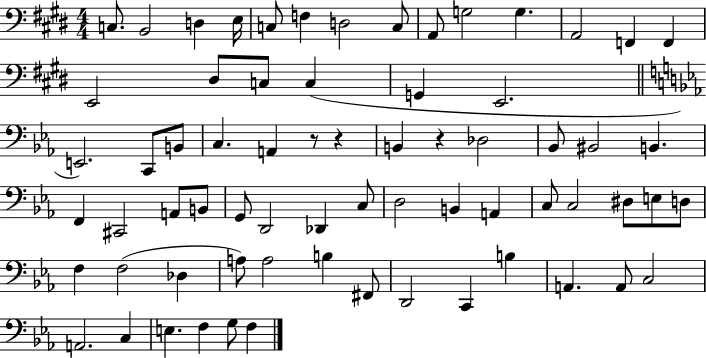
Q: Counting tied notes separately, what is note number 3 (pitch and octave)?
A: D3